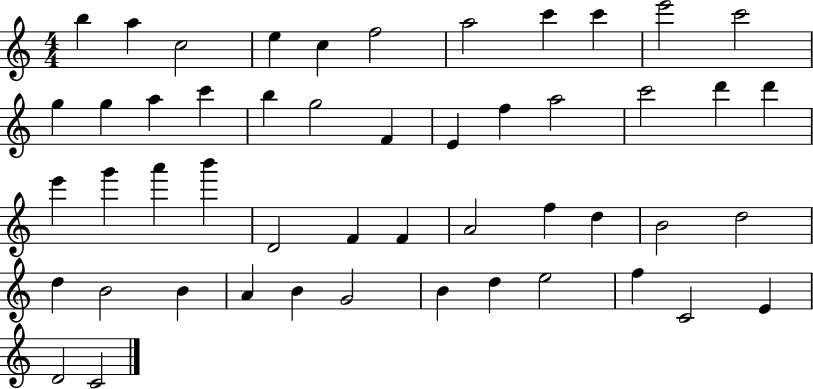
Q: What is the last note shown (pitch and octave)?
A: C4